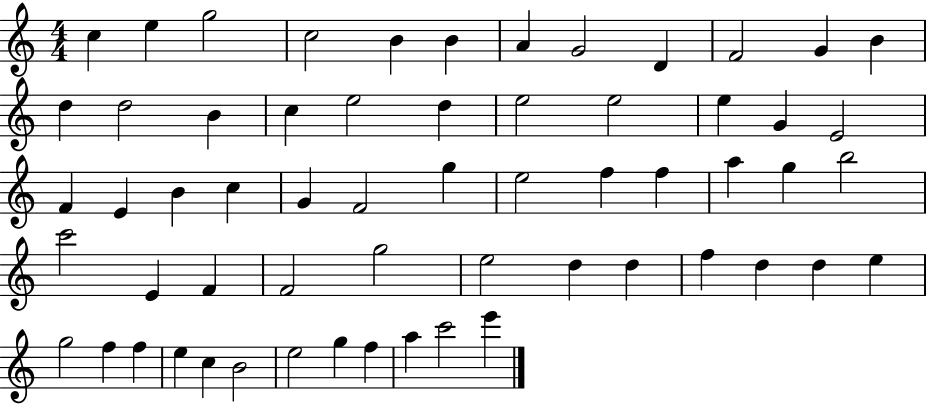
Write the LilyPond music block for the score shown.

{
  \clef treble
  \numericTimeSignature
  \time 4/4
  \key c \major
  c''4 e''4 g''2 | c''2 b'4 b'4 | a'4 g'2 d'4 | f'2 g'4 b'4 | \break d''4 d''2 b'4 | c''4 e''2 d''4 | e''2 e''2 | e''4 g'4 e'2 | \break f'4 e'4 b'4 c''4 | g'4 f'2 g''4 | e''2 f''4 f''4 | a''4 g''4 b''2 | \break c'''2 e'4 f'4 | f'2 g''2 | e''2 d''4 d''4 | f''4 d''4 d''4 e''4 | \break g''2 f''4 f''4 | e''4 c''4 b'2 | e''2 g''4 f''4 | a''4 c'''2 e'''4 | \break \bar "|."
}